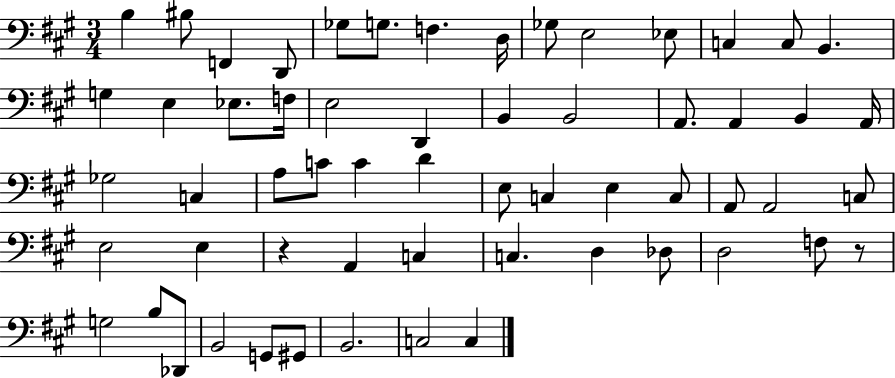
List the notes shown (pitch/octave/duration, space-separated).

B3/q B#3/e F2/q D2/e Gb3/e G3/e. F3/q. D3/s Gb3/e E3/h Eb3/e C3/q C3/e B2/q. G3/q E3/q Eb3/e. F3/s E3/h D2/q B2/q B2/h A2/e. A2/q B2/q A2/s Gb3/h C3/q A3/e C4/e C4/q D4/q E3/e C3/q E3/q C3/e A2/e A2/h C3/e E3/h E3/q R/q A2/q C3/q C3/q. D3/q Db3/e D3/h F3/e R/e G3/h B3/e Db2/e B2/h G2/e G#2/e B2/h. C3/h C3/q